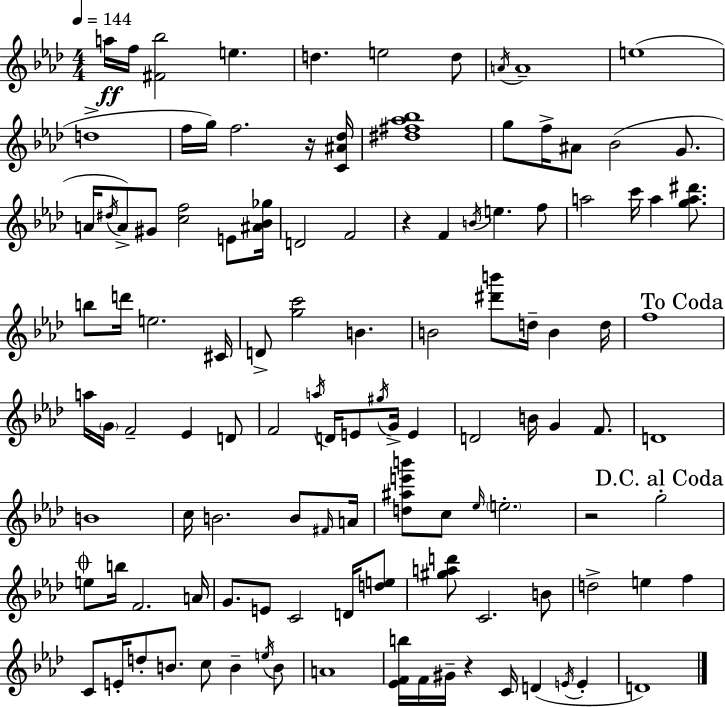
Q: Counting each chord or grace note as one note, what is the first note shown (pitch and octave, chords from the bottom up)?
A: A5